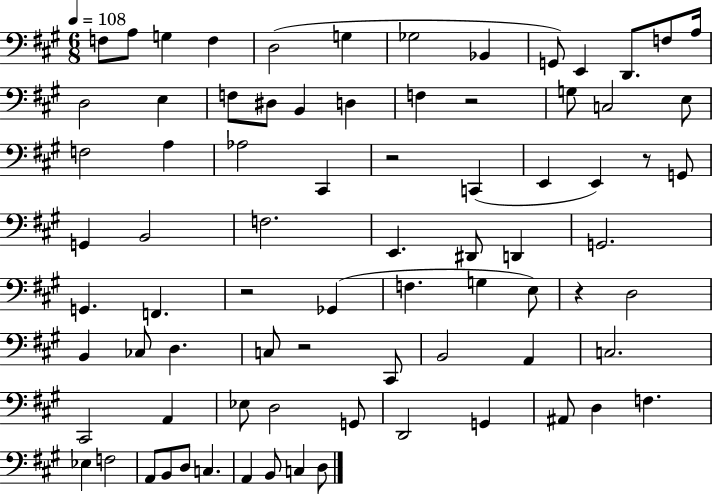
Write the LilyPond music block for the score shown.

{
  \clef bass
  \numericTimeSignature
  \time 6/8
  \key a \major
  \tempo 4 = 108
  f8 a8 g4 f4 | d2( g4 | ges2 bes,4 | g,8) e,4 d,8. f8 a16 | \break d2 e4 | f8 dis8 b,4 d4 | f4 r2 | g8 c2 e8 | \break f2 a4 | aes2 cis,4 | r2 c,4( | e,4 e,4) r8 g,8 | \break g,4 b,2 | f2. | e,4. dis,8 d,4 | g,2. | \break g,4. f,4. | r2 ges,4( | f4. g4 e8) | r4 d2 | \break b,4 ces8 d4. | c8 r2 cis,8 | b,2 a,4 | c2. | \break cis,2 a,4 | ees8 d2 g,8 | d,2 g,4 | ais,8 d4 f4. | \break ees4 f2 | a,8 b,8 d8 c4. | a,4 b,8 c4 d8 | \bar "|."
}